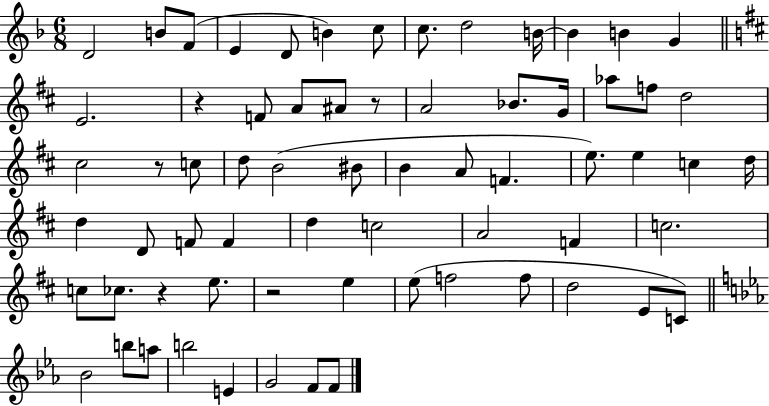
X:1
T:
M:6/8
L:1/8
K:F
D4 =B (F | E2 D =B2) c | c3/2 d4 =B/2- | =B2 =B2 G2 ||
K:Bm
E6 | z2 =F A ^A z | A4 _B3/2 G/2 | _a =f d4 |
c4 z =c | d (B4 ^B | B2 A =F3 | e3/2) e2 =c2 d/2 |
d2 D =F =F2 | d2 =c4 | A4 =F2 | =c6 |
=c _c3/2 z2 e3/2 | z4 e2 | (e =f4 =f | d4 E =C) ||
K:Eb
B4 =b =a | =b4 =E2 | G4 F F |]